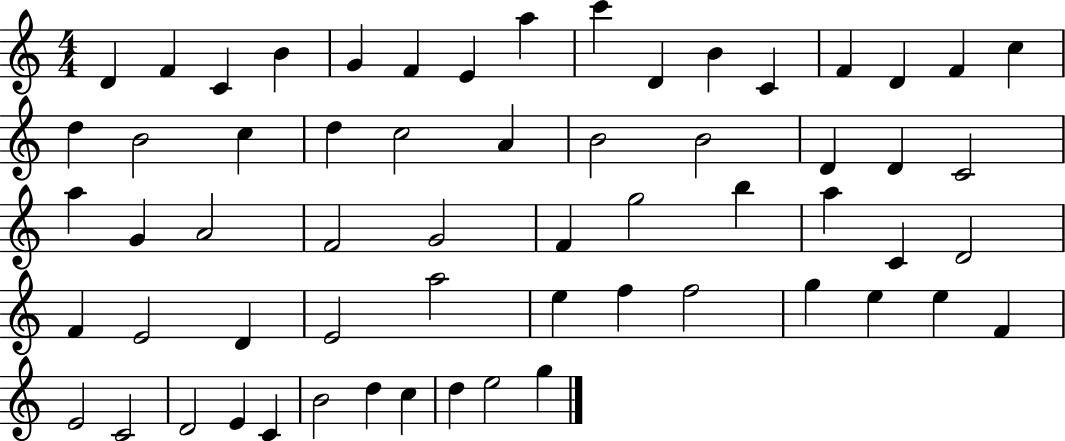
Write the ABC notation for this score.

X:1
T:
M:4/4
L:1/8
K:C
D2 F2 C2 B2 | G2 F2 E2 a2 | c'2 D2 B2 C2 | F2 D2 F2 c2 |
d2 B4 c2 | d2 c4 A2 | B4 B4 | D2 D2 C4 |
a2 G2 A4 | F4 G4 | F2 g4 b2 | a2 C2 D4 |
F2 E4 D2 | E4 a4 | e2 f2 f4 | g2 e2 e2 F2 |
E4 C4 | D4 E2 C2 | B4 d2 c2 | d2 e4 g2 |]